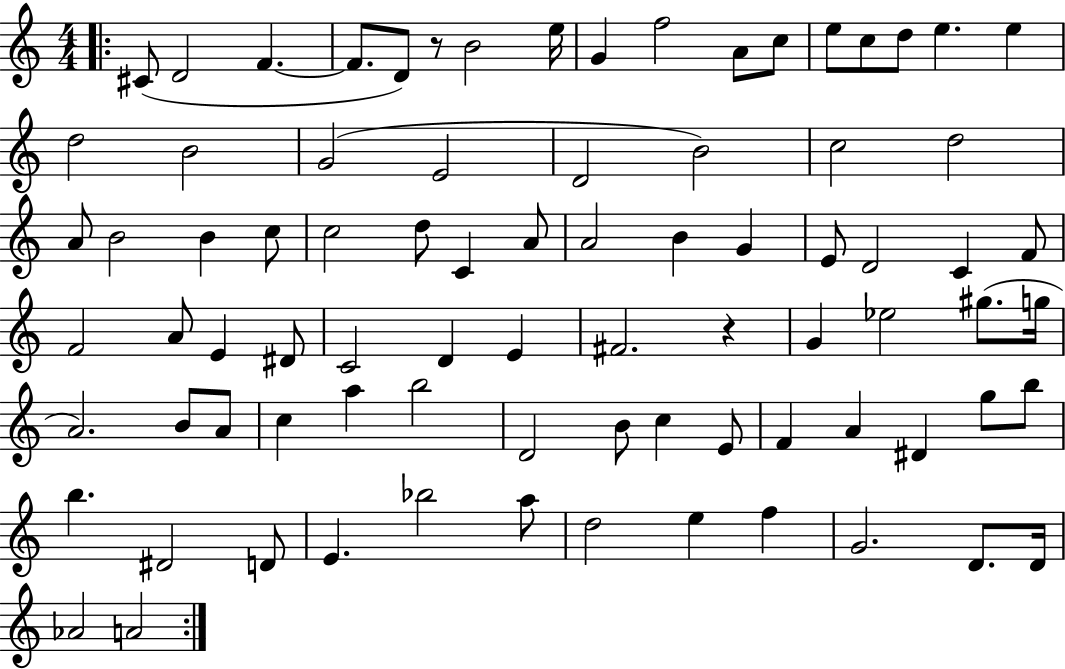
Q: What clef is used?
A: treble